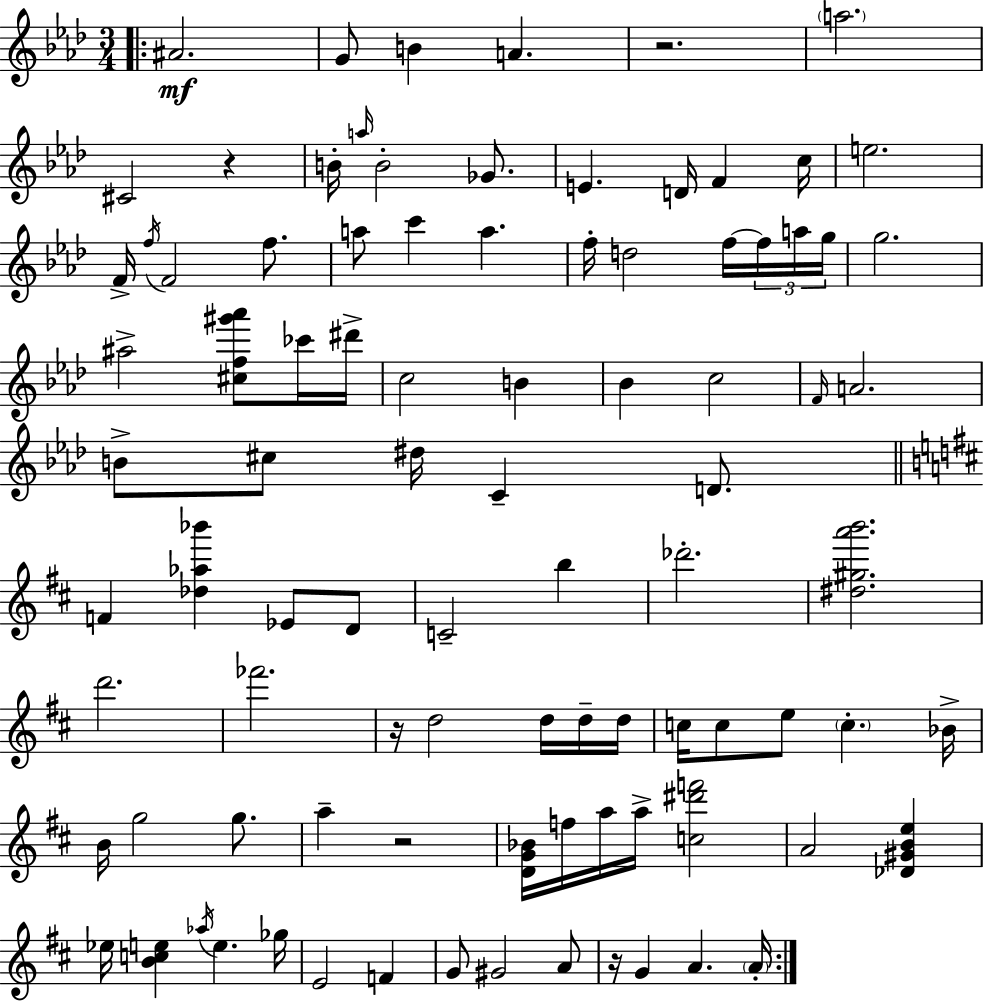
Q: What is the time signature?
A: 3/4